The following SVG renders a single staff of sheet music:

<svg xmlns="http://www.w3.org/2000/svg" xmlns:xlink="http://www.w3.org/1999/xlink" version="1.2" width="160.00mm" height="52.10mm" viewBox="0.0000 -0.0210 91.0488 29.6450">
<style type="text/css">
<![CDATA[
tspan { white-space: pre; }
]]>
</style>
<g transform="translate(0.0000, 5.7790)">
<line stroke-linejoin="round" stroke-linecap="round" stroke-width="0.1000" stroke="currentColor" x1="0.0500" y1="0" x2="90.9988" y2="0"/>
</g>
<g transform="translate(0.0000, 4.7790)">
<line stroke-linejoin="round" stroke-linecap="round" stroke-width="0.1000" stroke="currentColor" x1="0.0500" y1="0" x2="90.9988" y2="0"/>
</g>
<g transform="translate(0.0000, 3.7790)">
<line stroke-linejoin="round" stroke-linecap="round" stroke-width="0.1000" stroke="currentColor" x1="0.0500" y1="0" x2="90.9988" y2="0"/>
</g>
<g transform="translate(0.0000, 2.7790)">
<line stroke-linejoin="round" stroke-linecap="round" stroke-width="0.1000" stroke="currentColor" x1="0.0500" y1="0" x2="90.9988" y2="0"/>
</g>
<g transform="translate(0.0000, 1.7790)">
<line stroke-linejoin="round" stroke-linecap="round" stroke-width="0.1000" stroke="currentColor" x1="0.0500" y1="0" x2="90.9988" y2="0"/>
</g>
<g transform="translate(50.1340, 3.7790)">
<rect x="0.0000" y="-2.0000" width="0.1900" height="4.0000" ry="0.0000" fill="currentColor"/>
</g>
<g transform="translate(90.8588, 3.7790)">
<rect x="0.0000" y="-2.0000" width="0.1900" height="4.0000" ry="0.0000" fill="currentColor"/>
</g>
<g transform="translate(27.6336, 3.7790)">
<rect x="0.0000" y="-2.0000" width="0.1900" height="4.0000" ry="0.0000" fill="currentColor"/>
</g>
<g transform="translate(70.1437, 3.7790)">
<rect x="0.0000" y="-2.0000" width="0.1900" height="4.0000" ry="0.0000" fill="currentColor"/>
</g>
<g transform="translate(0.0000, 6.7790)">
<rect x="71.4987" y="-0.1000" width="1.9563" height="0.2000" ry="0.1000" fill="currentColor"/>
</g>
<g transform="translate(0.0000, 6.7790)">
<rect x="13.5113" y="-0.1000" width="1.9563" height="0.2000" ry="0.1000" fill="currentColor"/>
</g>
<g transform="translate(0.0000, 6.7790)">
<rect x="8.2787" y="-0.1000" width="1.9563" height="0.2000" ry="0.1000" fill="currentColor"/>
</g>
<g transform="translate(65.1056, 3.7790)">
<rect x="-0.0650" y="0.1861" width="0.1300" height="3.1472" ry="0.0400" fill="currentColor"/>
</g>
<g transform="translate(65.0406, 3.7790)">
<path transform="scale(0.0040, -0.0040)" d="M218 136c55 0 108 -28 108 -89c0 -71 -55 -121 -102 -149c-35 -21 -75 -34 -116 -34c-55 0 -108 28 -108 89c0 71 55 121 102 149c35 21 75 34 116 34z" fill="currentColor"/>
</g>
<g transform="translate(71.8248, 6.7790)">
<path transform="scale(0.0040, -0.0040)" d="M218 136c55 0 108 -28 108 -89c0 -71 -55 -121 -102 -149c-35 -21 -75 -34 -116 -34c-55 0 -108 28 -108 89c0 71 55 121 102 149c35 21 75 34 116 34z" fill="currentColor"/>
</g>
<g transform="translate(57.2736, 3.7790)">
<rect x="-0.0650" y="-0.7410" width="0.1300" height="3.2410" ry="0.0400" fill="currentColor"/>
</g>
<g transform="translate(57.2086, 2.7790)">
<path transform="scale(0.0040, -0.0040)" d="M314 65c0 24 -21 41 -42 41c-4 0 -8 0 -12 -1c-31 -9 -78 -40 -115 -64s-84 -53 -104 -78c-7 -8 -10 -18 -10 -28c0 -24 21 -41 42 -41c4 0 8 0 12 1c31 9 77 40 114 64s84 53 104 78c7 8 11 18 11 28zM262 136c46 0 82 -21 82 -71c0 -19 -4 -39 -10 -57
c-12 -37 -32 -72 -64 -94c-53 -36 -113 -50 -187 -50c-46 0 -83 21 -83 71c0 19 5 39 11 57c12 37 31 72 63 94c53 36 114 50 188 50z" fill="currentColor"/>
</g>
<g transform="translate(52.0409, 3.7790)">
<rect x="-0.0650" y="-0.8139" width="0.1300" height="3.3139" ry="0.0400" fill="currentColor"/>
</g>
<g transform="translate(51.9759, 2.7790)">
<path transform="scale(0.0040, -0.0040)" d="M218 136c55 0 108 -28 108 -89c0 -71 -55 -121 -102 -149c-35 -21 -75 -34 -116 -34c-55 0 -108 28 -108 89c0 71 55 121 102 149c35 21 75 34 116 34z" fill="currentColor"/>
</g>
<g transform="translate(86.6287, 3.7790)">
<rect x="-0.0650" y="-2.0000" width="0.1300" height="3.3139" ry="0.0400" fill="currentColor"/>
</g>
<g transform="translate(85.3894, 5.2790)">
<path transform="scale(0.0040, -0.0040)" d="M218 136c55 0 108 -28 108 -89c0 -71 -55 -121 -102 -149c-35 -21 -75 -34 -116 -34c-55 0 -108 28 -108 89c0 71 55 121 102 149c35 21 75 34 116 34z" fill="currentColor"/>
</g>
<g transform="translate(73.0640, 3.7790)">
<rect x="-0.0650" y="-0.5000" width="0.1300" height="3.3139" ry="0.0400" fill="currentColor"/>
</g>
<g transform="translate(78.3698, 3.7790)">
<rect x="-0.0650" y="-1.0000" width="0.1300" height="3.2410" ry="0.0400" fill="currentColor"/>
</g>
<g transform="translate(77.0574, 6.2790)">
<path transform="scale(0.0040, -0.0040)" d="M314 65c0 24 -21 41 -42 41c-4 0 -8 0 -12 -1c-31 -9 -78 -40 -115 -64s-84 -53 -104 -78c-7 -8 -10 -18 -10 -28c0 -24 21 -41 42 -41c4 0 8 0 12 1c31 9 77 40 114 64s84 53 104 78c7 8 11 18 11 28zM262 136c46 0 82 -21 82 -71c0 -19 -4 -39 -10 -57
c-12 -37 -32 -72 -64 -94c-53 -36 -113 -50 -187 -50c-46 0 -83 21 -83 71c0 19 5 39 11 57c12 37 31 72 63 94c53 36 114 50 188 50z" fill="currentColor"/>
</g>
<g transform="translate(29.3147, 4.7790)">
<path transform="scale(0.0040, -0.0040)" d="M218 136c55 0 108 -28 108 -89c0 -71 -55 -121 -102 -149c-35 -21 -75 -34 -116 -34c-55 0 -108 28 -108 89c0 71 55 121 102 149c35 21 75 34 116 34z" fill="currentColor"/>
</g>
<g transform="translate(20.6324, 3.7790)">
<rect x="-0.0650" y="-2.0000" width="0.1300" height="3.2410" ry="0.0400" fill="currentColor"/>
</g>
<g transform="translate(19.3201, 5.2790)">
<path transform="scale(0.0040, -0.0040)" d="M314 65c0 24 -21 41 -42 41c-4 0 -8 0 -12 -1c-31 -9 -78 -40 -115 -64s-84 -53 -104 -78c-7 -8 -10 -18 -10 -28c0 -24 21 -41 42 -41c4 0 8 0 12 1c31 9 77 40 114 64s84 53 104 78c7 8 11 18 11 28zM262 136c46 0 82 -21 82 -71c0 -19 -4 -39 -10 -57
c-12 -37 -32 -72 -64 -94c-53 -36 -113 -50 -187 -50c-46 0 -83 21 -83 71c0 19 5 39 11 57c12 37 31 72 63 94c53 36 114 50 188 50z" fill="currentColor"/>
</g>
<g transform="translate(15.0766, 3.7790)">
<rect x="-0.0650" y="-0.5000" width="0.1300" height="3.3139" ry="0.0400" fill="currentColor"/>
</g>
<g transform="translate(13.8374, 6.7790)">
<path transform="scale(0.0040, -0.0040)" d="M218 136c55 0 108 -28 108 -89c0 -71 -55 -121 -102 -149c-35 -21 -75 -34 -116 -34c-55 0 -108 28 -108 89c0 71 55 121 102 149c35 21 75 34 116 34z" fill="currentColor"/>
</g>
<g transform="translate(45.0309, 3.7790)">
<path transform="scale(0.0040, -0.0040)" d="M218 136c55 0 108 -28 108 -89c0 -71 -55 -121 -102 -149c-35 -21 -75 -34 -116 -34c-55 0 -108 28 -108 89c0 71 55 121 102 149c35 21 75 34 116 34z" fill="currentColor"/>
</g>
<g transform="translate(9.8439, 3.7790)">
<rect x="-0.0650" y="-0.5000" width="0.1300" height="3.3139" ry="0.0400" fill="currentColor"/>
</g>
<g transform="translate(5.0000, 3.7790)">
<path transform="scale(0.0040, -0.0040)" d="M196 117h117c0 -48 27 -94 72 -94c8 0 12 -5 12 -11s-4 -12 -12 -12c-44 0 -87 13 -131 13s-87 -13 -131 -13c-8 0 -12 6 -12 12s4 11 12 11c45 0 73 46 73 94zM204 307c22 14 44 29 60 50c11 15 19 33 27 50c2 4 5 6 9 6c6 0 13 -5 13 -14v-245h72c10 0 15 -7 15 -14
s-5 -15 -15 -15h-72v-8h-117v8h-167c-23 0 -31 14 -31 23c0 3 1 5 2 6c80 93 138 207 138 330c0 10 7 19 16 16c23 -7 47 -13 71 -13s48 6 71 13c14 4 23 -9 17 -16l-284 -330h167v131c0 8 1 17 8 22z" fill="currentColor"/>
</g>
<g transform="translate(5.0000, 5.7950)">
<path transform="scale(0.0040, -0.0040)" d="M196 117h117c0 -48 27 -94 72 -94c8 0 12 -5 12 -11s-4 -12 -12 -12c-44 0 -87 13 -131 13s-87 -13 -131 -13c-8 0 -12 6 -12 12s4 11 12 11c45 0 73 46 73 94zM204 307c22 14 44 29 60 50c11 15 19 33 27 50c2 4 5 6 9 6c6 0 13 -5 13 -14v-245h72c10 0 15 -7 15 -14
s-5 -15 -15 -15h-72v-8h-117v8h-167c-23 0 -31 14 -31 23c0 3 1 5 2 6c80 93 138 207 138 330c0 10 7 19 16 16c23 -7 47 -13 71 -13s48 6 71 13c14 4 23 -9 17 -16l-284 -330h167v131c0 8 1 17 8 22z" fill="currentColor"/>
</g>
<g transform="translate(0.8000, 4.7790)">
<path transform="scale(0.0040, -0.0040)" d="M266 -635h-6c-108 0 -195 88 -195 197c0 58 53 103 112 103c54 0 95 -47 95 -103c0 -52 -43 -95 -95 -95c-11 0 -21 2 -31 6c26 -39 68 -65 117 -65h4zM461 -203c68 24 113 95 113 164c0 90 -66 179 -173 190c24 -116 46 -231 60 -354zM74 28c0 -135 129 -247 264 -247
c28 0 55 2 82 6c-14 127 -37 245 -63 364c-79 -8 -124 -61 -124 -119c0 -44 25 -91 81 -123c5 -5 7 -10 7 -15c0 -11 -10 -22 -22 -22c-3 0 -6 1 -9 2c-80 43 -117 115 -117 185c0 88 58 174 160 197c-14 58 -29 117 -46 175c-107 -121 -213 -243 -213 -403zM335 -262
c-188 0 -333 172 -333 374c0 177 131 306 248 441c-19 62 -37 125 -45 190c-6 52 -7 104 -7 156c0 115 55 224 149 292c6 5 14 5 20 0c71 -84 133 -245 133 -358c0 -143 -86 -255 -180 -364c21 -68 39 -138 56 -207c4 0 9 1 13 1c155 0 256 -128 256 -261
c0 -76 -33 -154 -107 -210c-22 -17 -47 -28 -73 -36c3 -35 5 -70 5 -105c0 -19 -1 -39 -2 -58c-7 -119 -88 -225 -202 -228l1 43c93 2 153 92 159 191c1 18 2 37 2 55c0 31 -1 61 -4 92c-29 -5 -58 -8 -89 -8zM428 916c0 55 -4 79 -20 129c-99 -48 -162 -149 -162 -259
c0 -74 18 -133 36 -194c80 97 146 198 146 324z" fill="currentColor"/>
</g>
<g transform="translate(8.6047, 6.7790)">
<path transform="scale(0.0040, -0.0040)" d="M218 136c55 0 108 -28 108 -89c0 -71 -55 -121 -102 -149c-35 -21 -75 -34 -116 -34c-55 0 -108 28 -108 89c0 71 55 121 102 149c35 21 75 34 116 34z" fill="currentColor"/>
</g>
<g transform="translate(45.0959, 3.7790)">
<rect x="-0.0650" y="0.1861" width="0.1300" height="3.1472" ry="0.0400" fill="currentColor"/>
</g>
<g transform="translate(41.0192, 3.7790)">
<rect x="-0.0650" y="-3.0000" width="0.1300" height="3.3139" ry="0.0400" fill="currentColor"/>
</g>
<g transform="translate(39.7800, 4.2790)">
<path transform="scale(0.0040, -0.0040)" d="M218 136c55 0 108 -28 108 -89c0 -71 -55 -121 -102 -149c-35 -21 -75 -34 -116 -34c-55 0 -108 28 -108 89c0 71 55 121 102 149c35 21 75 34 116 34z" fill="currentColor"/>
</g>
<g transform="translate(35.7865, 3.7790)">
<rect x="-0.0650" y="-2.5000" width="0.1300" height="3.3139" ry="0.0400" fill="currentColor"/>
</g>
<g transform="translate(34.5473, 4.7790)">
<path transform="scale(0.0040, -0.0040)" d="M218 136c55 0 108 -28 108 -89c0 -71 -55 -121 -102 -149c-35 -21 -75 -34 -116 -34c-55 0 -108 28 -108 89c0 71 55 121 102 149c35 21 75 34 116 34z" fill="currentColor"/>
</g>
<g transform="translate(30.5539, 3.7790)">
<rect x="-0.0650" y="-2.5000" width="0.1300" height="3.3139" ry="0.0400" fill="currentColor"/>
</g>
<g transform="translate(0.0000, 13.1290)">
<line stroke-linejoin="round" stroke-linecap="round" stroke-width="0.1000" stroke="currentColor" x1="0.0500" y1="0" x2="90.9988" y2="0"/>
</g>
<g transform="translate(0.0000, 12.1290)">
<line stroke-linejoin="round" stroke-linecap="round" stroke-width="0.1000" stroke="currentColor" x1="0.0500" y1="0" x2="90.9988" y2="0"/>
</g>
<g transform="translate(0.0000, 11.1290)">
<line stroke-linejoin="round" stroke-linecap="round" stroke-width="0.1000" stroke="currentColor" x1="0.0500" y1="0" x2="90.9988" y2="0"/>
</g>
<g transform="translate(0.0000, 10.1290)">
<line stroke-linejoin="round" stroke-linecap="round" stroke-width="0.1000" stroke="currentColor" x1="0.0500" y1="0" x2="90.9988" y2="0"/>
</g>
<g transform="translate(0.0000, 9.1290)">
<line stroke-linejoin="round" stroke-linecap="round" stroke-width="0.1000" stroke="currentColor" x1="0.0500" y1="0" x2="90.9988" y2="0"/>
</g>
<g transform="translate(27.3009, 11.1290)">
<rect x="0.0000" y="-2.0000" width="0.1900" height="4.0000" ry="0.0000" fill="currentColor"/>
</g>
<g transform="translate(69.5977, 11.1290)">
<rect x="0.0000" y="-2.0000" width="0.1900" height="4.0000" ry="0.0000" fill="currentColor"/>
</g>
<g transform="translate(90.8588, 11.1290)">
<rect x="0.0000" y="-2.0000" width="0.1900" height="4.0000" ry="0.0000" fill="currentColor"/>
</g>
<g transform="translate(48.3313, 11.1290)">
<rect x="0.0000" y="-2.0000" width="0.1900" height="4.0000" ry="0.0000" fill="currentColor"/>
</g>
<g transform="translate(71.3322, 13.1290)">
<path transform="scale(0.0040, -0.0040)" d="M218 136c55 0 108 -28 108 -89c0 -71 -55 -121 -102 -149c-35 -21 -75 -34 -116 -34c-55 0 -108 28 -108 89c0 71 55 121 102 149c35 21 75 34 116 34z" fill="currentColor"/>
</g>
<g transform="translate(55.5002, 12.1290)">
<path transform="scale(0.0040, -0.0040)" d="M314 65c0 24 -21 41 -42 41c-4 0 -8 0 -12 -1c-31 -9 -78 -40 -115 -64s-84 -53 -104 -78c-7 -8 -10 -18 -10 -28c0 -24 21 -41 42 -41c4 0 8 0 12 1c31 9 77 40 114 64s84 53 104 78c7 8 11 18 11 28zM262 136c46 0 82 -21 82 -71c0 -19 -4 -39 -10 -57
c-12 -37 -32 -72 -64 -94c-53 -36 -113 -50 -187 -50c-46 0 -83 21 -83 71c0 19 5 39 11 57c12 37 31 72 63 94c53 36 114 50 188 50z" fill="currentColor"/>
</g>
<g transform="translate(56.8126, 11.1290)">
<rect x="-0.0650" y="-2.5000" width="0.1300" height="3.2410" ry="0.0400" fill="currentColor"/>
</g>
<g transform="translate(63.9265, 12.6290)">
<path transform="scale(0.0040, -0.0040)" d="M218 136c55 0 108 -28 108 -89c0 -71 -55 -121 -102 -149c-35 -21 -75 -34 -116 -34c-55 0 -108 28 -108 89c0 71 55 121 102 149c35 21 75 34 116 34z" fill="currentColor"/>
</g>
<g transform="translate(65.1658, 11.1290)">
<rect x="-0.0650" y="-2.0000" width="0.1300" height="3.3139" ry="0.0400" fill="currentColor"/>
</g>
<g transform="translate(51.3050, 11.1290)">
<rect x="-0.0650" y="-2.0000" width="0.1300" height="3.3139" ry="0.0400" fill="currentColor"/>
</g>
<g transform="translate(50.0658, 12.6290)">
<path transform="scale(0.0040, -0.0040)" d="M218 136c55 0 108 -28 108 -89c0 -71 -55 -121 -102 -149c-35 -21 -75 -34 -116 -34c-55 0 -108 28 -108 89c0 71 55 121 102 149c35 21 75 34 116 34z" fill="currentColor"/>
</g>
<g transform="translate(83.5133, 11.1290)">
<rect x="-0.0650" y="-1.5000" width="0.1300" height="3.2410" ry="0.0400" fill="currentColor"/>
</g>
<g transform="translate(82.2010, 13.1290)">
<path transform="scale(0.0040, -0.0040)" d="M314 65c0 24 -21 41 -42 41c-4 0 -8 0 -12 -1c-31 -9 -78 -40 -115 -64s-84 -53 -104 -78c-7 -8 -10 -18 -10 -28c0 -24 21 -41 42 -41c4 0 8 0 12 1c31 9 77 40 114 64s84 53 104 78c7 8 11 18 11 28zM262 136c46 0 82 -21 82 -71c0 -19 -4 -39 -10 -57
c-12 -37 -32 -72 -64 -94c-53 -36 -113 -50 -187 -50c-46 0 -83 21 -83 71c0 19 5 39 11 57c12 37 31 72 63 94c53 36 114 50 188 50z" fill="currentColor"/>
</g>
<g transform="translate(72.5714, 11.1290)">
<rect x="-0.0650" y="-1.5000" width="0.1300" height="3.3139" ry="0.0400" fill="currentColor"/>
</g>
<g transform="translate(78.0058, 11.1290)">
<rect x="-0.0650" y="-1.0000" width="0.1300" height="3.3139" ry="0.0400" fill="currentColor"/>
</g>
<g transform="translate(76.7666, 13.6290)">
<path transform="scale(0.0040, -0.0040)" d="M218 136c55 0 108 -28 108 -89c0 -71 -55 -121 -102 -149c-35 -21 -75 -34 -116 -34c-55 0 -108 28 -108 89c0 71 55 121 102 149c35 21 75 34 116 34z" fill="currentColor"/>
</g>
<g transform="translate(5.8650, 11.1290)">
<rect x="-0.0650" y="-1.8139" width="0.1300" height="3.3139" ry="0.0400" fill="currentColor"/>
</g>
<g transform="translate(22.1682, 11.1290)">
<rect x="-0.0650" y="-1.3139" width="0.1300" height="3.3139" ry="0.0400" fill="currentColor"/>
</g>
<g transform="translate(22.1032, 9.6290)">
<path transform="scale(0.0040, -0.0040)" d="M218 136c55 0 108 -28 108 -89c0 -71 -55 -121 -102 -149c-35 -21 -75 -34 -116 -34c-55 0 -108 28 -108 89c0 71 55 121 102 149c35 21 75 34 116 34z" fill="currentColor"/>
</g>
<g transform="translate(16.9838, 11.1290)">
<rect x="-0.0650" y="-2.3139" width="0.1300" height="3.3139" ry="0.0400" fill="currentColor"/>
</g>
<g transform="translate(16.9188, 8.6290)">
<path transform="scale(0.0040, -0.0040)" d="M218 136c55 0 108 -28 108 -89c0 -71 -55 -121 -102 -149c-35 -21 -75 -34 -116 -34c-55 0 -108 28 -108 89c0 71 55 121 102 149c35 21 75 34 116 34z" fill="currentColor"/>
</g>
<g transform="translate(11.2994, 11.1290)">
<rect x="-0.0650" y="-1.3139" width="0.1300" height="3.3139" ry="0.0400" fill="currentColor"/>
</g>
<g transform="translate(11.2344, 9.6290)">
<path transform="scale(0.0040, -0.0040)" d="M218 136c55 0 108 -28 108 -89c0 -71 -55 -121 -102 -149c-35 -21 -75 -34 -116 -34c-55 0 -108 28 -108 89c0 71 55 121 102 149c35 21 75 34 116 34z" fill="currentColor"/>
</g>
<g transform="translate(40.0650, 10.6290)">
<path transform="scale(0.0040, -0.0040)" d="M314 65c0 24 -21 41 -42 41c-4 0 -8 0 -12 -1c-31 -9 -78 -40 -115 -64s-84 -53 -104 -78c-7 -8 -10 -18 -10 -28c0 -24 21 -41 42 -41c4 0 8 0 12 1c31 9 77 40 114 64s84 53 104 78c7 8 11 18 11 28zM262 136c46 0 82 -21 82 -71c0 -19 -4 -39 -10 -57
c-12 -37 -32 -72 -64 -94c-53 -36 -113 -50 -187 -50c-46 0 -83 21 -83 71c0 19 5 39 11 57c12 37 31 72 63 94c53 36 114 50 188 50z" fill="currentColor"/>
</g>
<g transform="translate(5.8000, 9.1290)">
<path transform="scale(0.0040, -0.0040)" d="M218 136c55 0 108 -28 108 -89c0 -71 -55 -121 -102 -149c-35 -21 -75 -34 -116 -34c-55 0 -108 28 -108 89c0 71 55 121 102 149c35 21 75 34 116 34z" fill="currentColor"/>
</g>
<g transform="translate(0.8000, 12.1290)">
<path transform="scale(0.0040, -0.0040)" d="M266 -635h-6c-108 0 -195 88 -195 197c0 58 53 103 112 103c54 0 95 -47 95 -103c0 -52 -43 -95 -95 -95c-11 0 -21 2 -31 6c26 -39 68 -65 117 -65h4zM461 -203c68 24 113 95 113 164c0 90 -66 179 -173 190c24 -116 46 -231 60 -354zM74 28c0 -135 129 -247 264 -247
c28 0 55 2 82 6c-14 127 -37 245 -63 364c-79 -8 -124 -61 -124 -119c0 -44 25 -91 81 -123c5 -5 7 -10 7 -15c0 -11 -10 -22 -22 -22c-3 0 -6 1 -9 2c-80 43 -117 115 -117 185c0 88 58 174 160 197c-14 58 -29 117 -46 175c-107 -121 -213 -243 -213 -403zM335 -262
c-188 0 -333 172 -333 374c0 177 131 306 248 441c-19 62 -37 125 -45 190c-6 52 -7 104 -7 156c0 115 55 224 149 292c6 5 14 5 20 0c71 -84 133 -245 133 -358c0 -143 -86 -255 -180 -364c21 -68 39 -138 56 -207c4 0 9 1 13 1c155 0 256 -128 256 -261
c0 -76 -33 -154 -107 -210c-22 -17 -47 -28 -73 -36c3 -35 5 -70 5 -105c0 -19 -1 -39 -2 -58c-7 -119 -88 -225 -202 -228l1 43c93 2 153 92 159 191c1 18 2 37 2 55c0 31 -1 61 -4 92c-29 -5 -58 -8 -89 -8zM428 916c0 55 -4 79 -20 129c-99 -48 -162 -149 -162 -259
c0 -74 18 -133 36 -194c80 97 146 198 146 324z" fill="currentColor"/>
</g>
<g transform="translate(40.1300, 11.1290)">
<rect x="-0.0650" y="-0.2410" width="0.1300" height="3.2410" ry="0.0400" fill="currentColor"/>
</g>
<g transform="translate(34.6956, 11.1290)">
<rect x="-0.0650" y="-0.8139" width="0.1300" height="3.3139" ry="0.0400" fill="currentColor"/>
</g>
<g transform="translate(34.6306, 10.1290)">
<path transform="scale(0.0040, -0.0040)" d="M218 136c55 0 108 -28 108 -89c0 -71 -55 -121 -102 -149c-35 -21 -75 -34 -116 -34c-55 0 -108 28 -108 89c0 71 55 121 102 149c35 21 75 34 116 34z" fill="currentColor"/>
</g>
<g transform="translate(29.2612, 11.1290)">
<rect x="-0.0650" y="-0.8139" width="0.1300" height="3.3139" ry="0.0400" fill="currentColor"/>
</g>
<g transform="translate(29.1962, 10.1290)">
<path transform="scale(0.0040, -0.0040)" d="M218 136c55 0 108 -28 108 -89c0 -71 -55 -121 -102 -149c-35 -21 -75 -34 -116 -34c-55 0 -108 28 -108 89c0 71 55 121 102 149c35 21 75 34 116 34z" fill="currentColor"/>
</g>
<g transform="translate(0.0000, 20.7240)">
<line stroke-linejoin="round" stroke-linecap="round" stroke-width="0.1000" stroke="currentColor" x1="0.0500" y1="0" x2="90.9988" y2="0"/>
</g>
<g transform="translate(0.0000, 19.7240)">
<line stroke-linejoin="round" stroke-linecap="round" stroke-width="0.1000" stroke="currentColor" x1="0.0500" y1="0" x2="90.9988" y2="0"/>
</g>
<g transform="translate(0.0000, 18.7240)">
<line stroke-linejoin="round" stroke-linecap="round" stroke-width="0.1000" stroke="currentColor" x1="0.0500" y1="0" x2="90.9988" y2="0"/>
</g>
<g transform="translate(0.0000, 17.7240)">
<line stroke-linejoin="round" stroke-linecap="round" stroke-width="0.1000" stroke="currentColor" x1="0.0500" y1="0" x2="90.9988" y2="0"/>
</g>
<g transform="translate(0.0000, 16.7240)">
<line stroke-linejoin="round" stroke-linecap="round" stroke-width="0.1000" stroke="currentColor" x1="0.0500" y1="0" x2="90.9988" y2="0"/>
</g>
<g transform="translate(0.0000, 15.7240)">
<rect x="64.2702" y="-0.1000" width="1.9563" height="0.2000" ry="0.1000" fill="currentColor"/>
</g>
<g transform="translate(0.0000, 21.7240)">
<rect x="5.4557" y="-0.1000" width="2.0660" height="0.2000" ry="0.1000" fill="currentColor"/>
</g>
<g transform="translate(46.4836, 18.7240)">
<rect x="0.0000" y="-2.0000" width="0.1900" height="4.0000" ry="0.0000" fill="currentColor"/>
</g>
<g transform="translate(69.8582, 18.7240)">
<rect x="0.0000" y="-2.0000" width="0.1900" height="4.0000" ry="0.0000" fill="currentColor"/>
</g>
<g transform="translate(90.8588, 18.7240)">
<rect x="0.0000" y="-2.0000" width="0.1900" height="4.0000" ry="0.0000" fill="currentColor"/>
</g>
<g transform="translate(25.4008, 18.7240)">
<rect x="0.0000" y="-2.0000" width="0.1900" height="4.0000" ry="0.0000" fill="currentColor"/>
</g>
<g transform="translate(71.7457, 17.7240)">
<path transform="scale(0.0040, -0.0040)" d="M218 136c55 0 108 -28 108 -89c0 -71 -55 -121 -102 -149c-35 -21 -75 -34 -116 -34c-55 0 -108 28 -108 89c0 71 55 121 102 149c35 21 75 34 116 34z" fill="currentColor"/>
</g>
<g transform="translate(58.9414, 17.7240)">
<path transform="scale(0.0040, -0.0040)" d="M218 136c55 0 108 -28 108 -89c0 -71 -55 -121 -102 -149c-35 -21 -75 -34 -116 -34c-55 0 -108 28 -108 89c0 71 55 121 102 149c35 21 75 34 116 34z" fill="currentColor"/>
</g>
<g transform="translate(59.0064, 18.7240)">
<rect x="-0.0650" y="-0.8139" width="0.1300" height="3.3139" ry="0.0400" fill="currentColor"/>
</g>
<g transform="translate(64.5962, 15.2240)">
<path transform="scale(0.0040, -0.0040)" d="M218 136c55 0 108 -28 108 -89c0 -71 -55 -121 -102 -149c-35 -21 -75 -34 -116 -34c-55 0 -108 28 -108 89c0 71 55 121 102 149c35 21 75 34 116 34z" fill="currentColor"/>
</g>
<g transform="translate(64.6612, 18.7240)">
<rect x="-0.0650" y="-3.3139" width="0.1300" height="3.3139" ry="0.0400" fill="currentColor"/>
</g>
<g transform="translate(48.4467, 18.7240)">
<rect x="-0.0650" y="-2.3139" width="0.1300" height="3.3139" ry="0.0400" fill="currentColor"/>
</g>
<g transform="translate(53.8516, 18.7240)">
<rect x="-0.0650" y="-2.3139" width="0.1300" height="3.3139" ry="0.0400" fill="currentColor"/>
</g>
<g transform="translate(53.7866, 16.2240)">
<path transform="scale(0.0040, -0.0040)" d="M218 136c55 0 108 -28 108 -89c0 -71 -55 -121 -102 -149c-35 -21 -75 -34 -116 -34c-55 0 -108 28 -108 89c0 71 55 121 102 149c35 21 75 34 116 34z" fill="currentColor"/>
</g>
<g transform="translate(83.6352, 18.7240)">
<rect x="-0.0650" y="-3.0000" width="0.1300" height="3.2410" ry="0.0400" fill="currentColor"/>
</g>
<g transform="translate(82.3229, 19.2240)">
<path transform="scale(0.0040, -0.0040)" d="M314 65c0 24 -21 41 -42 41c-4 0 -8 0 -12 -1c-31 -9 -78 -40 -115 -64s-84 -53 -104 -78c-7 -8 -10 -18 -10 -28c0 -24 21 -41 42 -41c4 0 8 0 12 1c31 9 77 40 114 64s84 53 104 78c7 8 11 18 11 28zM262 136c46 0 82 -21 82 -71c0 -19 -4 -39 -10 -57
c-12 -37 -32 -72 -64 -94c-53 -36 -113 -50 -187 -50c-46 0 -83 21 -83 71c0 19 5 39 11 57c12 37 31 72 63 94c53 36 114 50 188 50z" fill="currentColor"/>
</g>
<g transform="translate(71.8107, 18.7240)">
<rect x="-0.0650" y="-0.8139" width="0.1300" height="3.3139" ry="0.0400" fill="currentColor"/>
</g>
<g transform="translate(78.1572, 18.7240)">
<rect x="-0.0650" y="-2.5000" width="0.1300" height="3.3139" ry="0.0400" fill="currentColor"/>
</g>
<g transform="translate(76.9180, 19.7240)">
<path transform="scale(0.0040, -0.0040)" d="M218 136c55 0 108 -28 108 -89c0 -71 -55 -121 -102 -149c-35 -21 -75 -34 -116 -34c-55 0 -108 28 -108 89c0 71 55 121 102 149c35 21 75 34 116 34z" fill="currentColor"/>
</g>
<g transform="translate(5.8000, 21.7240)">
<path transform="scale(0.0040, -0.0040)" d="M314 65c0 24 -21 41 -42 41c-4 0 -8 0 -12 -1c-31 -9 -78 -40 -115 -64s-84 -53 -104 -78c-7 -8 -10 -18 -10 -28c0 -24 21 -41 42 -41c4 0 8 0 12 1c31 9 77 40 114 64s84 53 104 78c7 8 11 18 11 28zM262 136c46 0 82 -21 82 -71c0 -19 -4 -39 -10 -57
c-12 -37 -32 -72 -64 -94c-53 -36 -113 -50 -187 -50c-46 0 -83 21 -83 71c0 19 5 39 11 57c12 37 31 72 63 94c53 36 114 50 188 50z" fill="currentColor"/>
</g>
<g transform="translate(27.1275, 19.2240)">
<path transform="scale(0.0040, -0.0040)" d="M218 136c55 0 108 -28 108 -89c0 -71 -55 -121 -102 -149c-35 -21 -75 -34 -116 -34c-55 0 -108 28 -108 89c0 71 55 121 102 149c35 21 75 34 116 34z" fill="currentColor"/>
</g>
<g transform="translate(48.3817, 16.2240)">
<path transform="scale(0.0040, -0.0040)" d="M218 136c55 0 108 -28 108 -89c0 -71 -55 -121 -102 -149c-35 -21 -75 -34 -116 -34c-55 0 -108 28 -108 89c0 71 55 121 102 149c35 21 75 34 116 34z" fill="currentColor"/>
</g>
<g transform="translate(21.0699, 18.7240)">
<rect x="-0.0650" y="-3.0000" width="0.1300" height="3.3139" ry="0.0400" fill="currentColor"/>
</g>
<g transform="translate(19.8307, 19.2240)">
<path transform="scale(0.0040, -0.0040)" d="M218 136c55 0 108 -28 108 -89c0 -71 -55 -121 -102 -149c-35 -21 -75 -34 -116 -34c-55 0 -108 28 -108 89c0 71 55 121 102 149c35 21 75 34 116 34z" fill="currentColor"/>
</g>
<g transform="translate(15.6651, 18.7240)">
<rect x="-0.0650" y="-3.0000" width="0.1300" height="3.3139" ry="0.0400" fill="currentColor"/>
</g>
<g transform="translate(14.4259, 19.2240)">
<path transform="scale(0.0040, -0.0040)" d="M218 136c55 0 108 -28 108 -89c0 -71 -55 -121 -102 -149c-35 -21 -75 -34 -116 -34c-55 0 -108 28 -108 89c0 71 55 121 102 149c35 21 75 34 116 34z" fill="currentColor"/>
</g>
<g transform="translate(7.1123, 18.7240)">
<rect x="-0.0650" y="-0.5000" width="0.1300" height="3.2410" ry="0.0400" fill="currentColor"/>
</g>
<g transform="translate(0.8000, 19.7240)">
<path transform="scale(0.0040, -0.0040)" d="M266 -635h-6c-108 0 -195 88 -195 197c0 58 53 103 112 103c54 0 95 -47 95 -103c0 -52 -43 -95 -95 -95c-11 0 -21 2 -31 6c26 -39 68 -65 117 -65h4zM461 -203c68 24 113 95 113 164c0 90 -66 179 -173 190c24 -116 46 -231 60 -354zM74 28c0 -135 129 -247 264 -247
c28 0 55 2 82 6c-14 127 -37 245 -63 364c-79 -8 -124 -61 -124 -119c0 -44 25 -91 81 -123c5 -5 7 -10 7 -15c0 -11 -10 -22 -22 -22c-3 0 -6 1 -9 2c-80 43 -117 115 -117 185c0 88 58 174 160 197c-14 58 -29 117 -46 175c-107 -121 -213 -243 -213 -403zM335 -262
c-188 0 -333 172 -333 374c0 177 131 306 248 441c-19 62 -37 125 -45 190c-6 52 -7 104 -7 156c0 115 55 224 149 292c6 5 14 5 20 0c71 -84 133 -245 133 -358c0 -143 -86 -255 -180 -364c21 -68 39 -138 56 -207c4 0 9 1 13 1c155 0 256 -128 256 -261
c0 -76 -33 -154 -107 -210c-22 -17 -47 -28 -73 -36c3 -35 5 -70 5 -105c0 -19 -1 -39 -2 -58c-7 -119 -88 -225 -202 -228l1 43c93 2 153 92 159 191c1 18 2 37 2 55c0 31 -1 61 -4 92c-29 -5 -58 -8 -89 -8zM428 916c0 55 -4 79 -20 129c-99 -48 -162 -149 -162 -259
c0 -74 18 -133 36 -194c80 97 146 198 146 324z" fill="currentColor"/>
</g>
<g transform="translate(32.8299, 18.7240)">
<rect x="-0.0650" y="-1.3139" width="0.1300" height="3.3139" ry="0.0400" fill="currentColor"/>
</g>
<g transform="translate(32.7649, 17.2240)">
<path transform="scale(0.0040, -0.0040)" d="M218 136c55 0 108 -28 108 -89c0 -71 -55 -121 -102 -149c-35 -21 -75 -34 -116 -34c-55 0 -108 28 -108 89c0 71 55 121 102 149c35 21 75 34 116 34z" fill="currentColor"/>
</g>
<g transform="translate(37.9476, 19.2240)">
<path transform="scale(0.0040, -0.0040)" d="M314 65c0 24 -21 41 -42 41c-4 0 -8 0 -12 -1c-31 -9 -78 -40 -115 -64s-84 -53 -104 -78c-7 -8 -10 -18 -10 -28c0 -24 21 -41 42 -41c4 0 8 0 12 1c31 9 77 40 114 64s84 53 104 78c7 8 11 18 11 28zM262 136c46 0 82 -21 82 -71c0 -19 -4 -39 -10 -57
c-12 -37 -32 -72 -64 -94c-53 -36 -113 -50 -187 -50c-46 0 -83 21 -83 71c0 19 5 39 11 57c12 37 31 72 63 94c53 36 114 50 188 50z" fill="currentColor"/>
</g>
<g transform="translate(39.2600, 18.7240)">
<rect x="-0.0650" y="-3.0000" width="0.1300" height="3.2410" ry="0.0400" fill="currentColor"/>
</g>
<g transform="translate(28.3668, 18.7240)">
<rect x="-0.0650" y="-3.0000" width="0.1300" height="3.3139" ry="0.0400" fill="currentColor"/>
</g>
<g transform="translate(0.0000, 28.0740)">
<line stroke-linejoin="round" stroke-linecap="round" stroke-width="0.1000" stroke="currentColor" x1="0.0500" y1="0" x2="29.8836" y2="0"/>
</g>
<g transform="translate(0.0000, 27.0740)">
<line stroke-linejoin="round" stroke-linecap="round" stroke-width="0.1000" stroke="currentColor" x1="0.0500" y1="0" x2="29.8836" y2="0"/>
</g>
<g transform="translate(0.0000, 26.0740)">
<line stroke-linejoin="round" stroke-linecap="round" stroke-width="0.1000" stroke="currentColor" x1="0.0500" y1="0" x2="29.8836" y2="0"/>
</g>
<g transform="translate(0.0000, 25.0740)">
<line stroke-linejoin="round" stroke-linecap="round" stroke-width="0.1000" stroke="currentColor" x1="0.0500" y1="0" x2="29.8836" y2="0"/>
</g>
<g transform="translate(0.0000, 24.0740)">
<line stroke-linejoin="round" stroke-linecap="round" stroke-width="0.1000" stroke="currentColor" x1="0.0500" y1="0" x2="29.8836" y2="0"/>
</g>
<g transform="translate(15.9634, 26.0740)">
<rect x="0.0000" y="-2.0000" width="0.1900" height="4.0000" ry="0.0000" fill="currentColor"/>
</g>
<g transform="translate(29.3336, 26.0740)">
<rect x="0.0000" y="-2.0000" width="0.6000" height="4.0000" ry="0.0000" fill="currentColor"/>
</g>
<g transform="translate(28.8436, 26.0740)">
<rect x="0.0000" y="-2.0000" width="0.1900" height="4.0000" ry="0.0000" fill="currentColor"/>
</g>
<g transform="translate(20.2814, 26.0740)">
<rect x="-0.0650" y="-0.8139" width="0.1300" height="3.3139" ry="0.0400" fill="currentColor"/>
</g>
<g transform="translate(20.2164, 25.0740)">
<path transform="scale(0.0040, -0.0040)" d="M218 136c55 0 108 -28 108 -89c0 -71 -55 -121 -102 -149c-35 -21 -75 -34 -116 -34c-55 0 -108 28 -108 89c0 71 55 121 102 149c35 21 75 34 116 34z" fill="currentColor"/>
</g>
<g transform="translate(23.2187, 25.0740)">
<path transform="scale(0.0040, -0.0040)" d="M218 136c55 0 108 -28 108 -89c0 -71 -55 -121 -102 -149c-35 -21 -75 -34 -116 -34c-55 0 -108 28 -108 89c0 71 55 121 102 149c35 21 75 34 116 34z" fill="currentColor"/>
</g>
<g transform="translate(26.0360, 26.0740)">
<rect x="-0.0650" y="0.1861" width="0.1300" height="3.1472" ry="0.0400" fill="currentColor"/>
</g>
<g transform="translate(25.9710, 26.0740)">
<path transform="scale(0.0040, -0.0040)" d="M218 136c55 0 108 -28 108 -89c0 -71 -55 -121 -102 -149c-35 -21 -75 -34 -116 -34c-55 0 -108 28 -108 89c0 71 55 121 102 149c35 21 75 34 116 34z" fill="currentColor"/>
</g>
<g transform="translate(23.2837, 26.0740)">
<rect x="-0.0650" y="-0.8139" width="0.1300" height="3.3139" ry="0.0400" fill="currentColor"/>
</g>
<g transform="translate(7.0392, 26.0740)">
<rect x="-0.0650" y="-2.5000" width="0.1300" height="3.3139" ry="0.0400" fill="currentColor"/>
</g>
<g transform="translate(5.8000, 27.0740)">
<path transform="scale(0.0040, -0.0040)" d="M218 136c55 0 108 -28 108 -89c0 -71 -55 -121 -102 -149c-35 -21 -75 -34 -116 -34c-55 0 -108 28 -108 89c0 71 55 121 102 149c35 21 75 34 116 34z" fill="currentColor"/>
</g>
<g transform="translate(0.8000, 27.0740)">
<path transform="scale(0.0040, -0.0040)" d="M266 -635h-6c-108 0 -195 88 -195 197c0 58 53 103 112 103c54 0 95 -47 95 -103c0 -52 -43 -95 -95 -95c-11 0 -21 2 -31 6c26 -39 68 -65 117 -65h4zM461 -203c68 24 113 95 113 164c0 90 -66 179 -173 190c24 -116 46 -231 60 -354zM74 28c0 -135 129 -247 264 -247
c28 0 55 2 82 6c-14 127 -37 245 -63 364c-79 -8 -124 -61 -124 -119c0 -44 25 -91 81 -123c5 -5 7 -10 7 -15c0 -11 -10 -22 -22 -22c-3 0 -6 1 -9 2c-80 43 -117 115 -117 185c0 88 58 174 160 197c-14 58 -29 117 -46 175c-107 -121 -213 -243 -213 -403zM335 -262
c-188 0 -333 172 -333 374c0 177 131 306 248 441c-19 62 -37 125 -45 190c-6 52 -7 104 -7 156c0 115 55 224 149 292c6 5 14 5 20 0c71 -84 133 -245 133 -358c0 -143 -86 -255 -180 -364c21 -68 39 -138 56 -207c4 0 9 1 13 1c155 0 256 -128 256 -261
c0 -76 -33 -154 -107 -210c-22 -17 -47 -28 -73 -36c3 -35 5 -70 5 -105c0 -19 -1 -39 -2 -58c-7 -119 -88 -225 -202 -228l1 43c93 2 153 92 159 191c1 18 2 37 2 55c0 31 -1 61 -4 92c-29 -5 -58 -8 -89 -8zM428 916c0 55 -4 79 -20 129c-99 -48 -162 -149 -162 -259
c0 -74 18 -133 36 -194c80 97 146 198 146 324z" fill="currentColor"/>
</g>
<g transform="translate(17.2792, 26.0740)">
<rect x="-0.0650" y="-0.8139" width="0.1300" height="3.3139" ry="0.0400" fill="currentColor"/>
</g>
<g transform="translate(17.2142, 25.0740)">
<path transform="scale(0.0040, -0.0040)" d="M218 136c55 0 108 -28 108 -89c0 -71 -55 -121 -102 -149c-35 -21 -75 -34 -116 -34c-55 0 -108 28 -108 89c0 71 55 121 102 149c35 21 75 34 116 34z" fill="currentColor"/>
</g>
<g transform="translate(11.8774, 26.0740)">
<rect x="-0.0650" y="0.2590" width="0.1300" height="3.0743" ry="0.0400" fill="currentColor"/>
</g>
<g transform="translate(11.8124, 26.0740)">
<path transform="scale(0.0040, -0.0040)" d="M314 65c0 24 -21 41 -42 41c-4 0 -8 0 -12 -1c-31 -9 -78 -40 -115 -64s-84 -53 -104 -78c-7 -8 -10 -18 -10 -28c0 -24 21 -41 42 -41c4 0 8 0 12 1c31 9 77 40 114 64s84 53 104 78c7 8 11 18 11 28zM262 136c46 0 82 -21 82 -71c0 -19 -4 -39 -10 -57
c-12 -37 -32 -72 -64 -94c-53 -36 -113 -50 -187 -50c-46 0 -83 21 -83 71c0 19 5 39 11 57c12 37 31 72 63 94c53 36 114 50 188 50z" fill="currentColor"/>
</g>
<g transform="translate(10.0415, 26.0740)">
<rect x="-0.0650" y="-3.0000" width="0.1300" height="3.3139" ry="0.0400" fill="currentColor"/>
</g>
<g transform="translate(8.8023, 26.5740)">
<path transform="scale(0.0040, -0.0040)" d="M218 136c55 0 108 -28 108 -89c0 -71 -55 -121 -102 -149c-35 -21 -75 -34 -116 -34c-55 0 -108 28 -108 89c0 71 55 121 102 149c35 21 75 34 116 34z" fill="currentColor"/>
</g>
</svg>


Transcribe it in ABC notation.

X:1
T:
M:4/4
L:1/8
K:C
C2 C2 F4 | G2 G2 A2 B2 | d2 d4 B2 | C2 D4 F2 |
f2 e2 g2 e2 | d2 d2 c4 | F2 G4 F2 | E2 D2 E4 |
C4 A2 A2 | A2 e2 A4 | g2 g2 d2 b2 | d2 G2 A4 |
G2 A2 B4 | d2 d2 d2 B2 |]